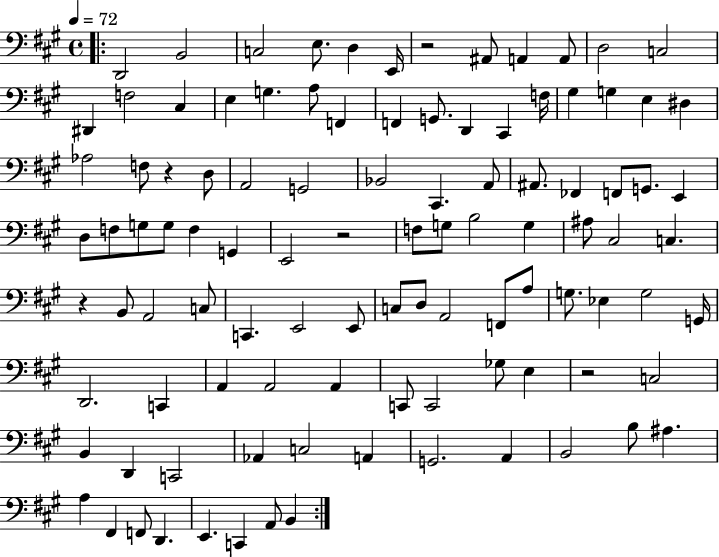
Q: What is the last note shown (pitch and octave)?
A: B2